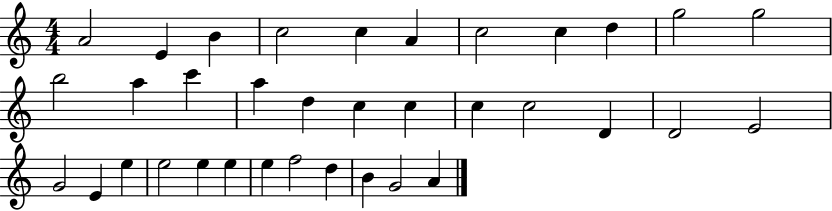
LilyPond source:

{
  \clef treble
  \numericTimeSignature
  \time 4/4
  \key c \major
  a'2 e'4 b'4 | c''2 c''4 a'4 | c''2 c''4 d''4 | g''2 g''2 | \break b''2 a''4 c'''4 | a''4 d''4 c''4 c''4 | c''4 c''2 d'4 | d'2 e'2 | \break g'2 e'4 e''4 | e''2 e''4 e''4 | e''4 f''2 d''4 | b'4 g'2 a'4 | \break \bar "|."
}